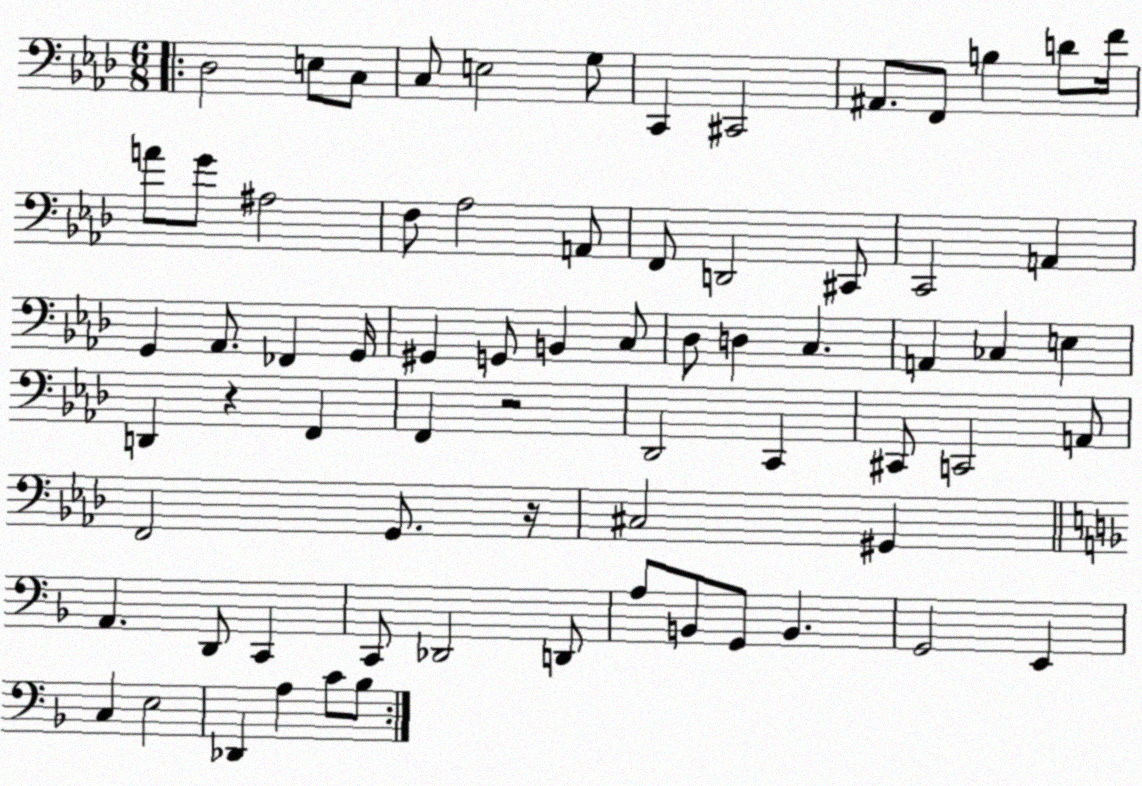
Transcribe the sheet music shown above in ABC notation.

X:1
T:
M:6/8
L:1/8
K:Ab clef=bass
|: D,4 =E, C, | C, =E,4 G, | C,,2 ^C,,4 | ^A,,3/2 F,, =B,2 =D F/2 |
=A G ^A,4 | F, A,4 =A,, | F,, =D,,4 ^C,, | C,,4 =A,,2 |
G,,2 A,,3/2 _F,,2 G,,/2 | ^G,,2 =G,, =B,,2 C, | D, =D,2 C,3 | =A,,2 _C,2 =E,2 |
=D,,2 z2 F,,2 | F,,2 z4 | D,,4 C,,2 | ^C,, =C,,4 =A,, |
F,,4 G,,3/2 z/2 | ^C,4 ^G,,2 ||
K:F clef=bass
A,,3 D,, C,,2 | C,, _D,,4 =D,, | A, =B,, G,, =B,,3 | G,,4 E,,2 |
C,2 E,4 | _D,,2 A,2 C B, :|